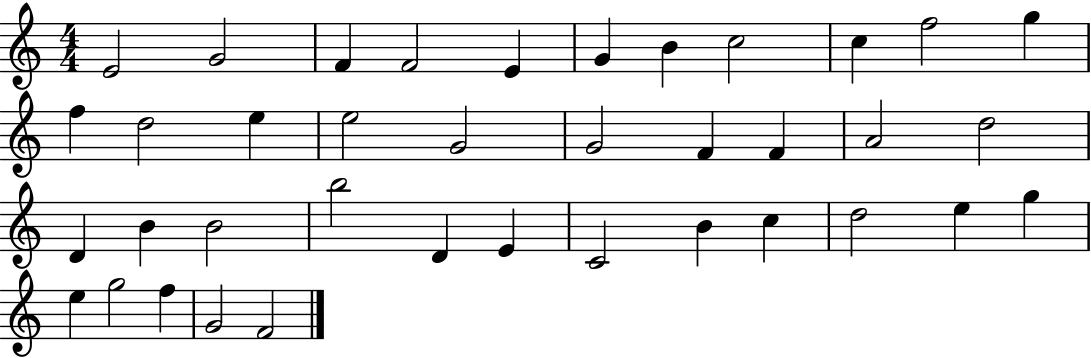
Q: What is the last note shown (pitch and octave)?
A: F4